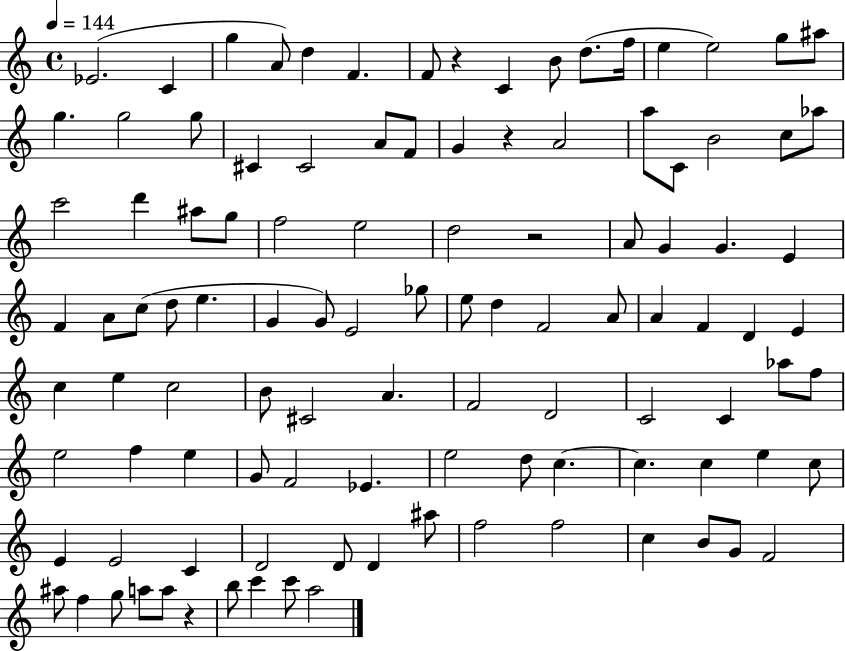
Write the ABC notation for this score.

X:1
T:
M:C
L:1/8
Q:1/4=144
K:C
(_E6 C2 | g2 A) d2 F3 | F z2 C2 B (d3/2 f/2 | e2 e4) g ^a |
g3 g4 g | ^C2 ^C4 A F | G2 z2 A4 | a C B4 c _a |
c'4 d'2 ^a g | f4 e4 | d4 z4 | A G2 G3 E2 |
F2 A (c d e3 | G2 G) E4 _g | e d2 F4 A | A2 F2 D2 E2 |
c2 e2 c4 | B ^C4 A3 | F4 D4 | C4 C2 _a f |
e4 f2 e2 | G F4 _E3 | e4 d c3- | c3 c2 e2 c |
E2 E4 C2 | D4 D D2 ^a | f4 f4 | c2 B G F4 |
^a f2 g =a =a z2 | b c'2 c' a4 |]